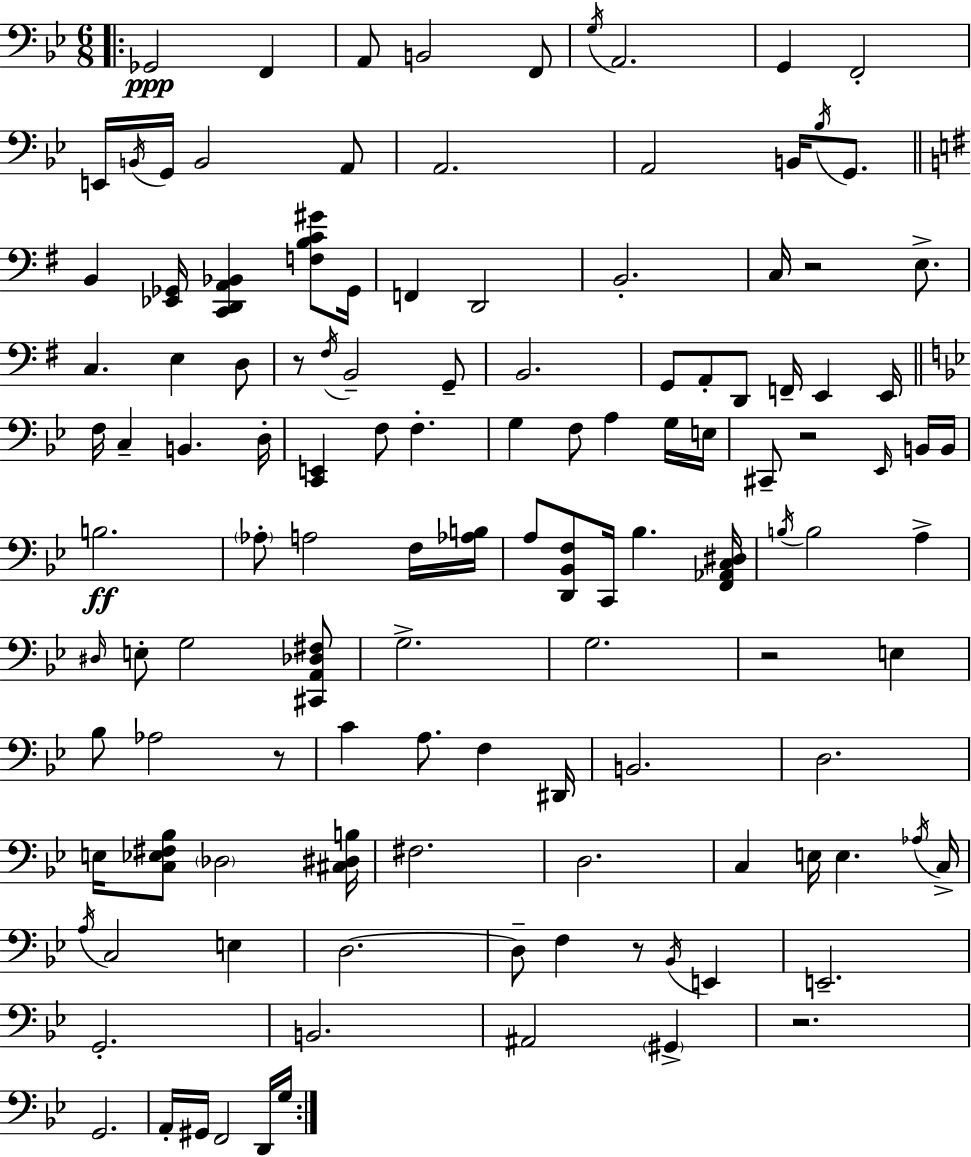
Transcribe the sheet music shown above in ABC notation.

X:1
T:
M:6/8
L:1/8
K:Gm clef=bass
|: !ppp!_G,,4 F,,2 | A,, =B,,4 F,, | {/G,/2} A,,6 | G,,2 .F,,4 |
=E,,/2 {/=B,,/2} G,,/2 =B,,4 A,, | A,,6 | A,,4 =B,,/2 {/_B,/2} G,,3/2 ||
K:G clef=bass
B,,2 [_E,,_G,,]/2 [C,,D,,A,,_B,,]2 [=F,=B,C^G] _G,,/2 | =F,,2 D,,4 | .B,,6 | C,/2 z4 !accent!E,3/2 |
C,3 E,2 D, | z {/F,/2} !tenuto!B,,4 !tenuto!G,, | B,,6 | G,, .A,, D,, !tenuto!=F,,/2 E,,2 E,,/2 ||
K:Gm clef=bass
F,/2 !tenuto!C,2 =B,,3 .D,/2 | [C,,=E,,]2 F, .F,3 | G,2 F, A,2 G,/2 =E,/2 | !tenuto!^C,, z4 {E,,/2} =B,,/2 =B,,/2 |
!ff!=B,6 | ._A, =A,4 F,/2 [_A,=B,]/2 | A, [D,,B,,F,] C,,/2 B,3 [F,,_A,,C,^D,]/2 | {/=B,/2} =B,4 !accent!A,2 |
{^D,/2} .=E, G,4 [^C,,A,,_D,^F,] | !accent!G,6 | G,6 | z4 =E,2 |
B, _A,4 z | C2 A,3/2 F,2 ^D,,/2 | =B,,6 | D,6 |
=E,/2 [C,_E,^F,B,] _D,4 [^C,^D,=B,]/2 | ^F,6 | D,6 | C,2 =E,/2 =E,3 {/_A,/2} !accent!C,/2 |
{/A,/2} C,4 =E,2 | D,6- | !tenuto!D, F,2 z {/B,,/2} =E,,2 | !tenuto!=E,,6 |
.G,,6 | =B,,6 | ^A,,4 !accent!^G,,2 | z6 |
G,,6 | .A,,/2 ^G,,/2 F,,4 D,,/2 =G,/2 :|